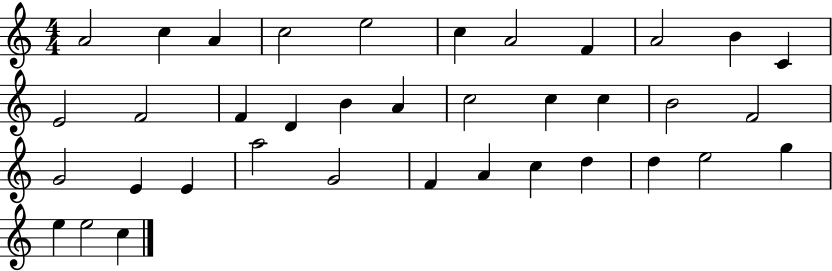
A4/h C5/q A4/q C5/h E5/h C5/q A4/h F4/q A4/h B4/q C4/q E4/h F4/h F4/q D4/q B4/q A4/q C5/h C5/q C5/q B4/h F4/h G4/h E4/q E4/q A5/h G4/h F4/q A4/q C5/q D5/q D5/q E5/h G5/q E5/q E5/h C5/q